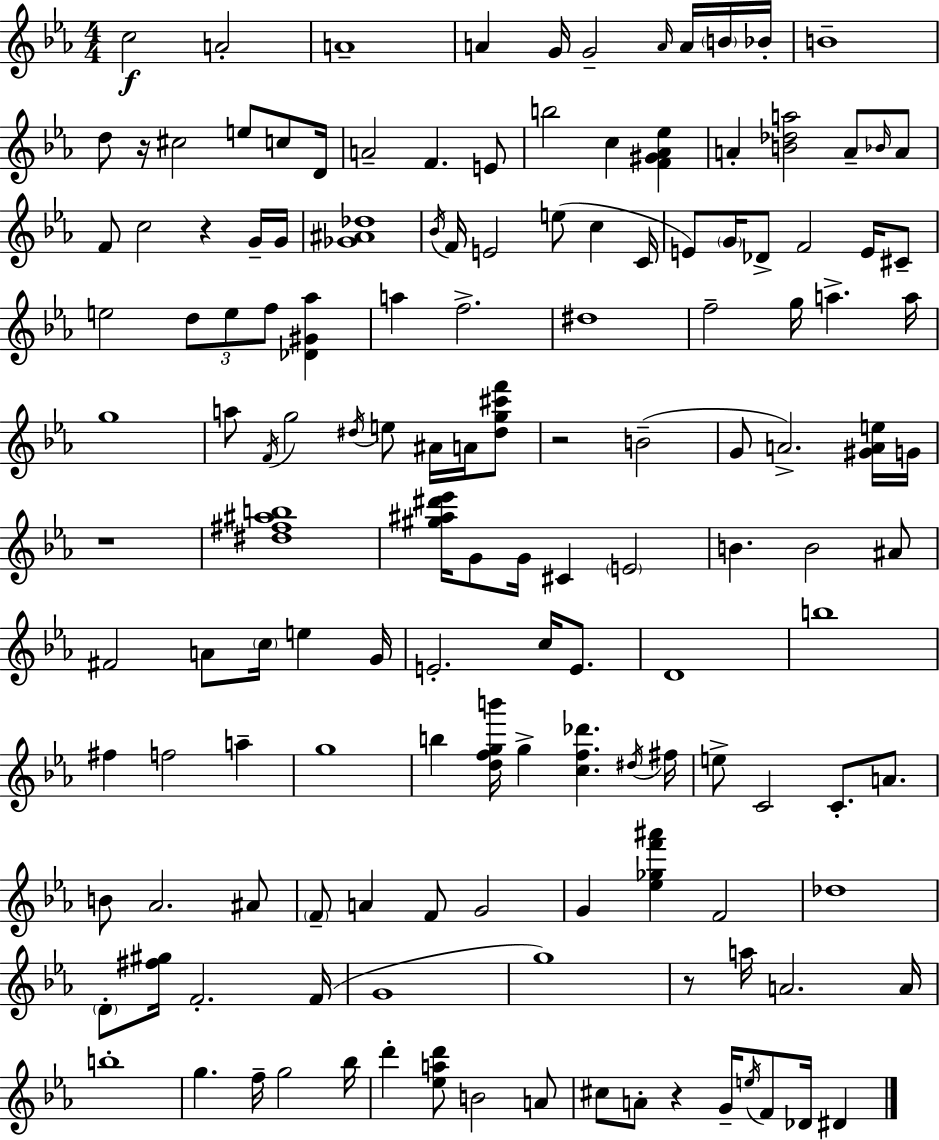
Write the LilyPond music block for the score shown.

{
  \clef treble
  \numericTimeSignature
  \time 4/4
  \key c \minor
  c''2\f a'2-. | a'1-- | a'4 g'16 g'2-- \grace { a'16 } a'16 \parenthesize b'16 bes'16-. | b'1-- | \break d''8 r16 cis''2 e''8 c''8 d'16 | a'2-- f'4. e'8 | b''2 c''4 <f' gis' aes' ees''>4 | a'4-. <b' des'' a''>2 a'8-- \grace { bes'16 } a'8 | \break f'8 c''2 r4 g'16-- g'16 | <ges' ais' des''>1 | \acciaccatura { bes'16 } f'16 e'2 e''8( c''4 c'16 | e'8) \parenthesize g'16 des'8-> f'2 e'16 cis'8-- | \break e''2 \tuplet 3/2 { d''8 e''8 f''8 } <des' gis' aes''>4 | a''4 f''2.-> | dis''1 | f''2-- g''16 a''4.-> a''16 | \break g''1 | a''8 \acciaccatura { f'16 } g''2 \acciaccatura { dis''16 } e''8 ais'16 a'16 <dis'' g'' cis''' f'''>8 | r2 b'2--( | g'8 a'2.->) <gis' a' e''>16 g'16 | \break r1 | <dis'' fis'' ais'' b''>1 | <gis'' ais'' dis''' ees'''>16 g'8 g'16 cis'4 \parenthesize e'2 | b'4. b'2 ais'8 | \break fis'2 a'8 \parenthesize c''16 e''4 g'16 | e'2.-. c''16 e'8. | d'1 | b''1 | \break fis''4 f''2 a''4-- | g''1 | b''4 <d'' f'' g'' b'''>16 g''4-> <c'' f'' des'''>4. \acciaccatura { dis''16 } fis''16 | e''8-> c'2 c'8.-. a'8. | \break b'8 aes'2. ais'8 | \parenthesize f'8-- a'4 f'8 g'2 | g'4 <ees'' ges'' f''' ais'''>4 f'2 | des''1 | \break \parenthesize d'8-. <fis'' gis''>16 f'2.-. f'16( | g'1 | g''1) | r8 a''16 a'2. a'16 | \break b''1-. | g''4. f''16-- g''2 bes''16 | d'''4-. <ees'' a'' d'''>8 b'2 a'8 | cis''8 a'8-. r4 g'16-- \acciaccatura { e''16 } f'8 des'16 dis'4 | \break \bar "|."
}